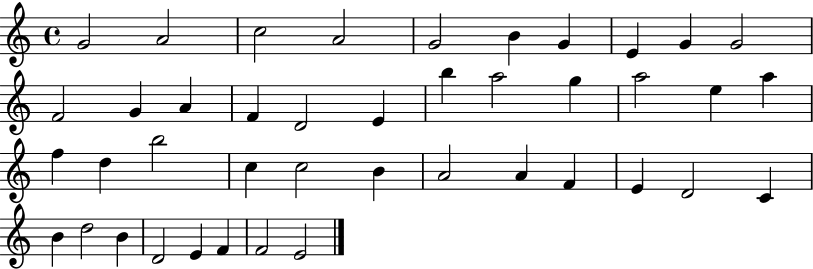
G4/h A4/h C5/h A4/h G4/h B4/q G4/q E4/q G4/q G4/h F4/h G4/q A4/q F4/q D4/h E4/q B5/q A5/h G5/q A5/h E5/q A5/q F5/q D5/q B5/h C5/q C5/h B4/q A4/h A4/q F4/q E4/q D4/h C4/q B4/q D5/h B4/q D4/h E4/q F4/q F4/h E4/h